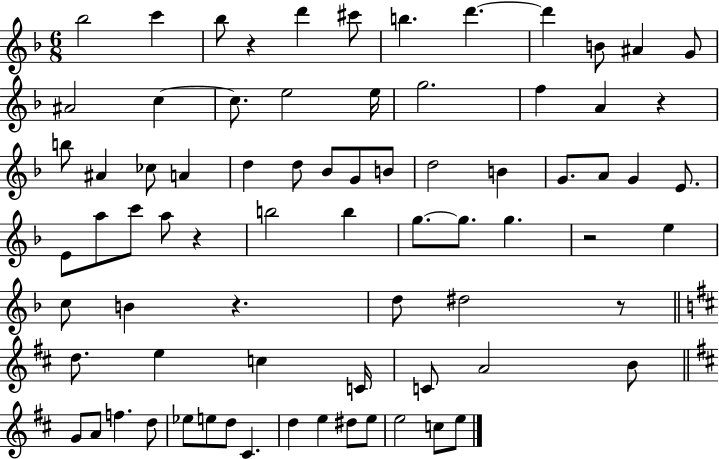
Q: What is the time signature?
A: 6/8